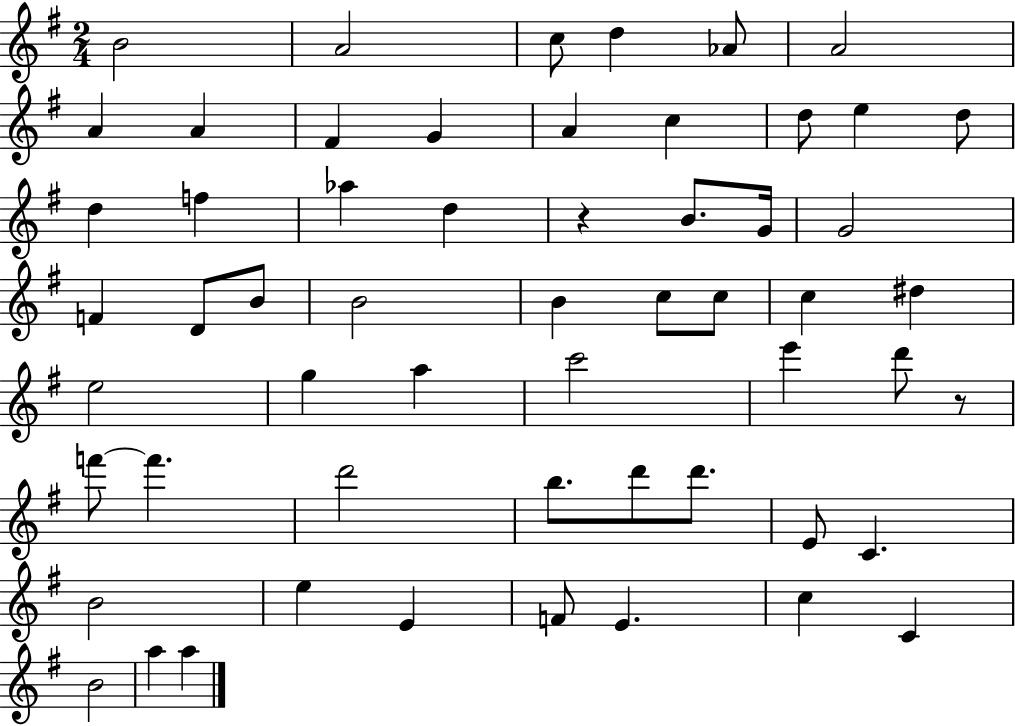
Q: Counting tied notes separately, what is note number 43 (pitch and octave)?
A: D6